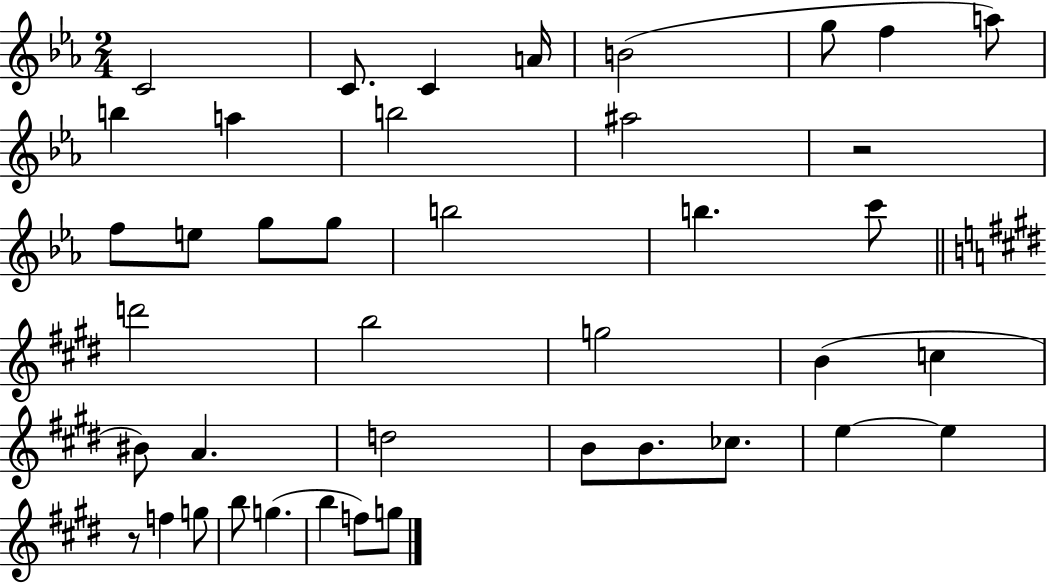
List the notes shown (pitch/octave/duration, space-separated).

C4/h C4/e. C4/q A4/s B4/h G5/e F5/q A5/e B5/q A5/q B5/h A#5/h R/h F5/e E5/e G5/e G5/e B5/h B5/q. C6/e D6/h B5/h G5/h B4/q C5/q B#4/e A4/q. D5/h B4/e B4/e. Cb5/e. E5/q E5/q R/e F5/q G5/e B5/e G5/q. B5/q F5/e G5/e